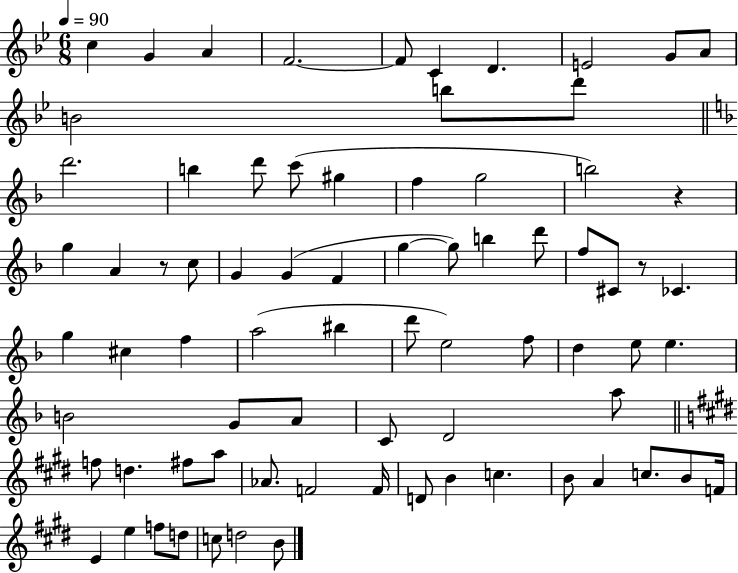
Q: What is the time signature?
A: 6/8